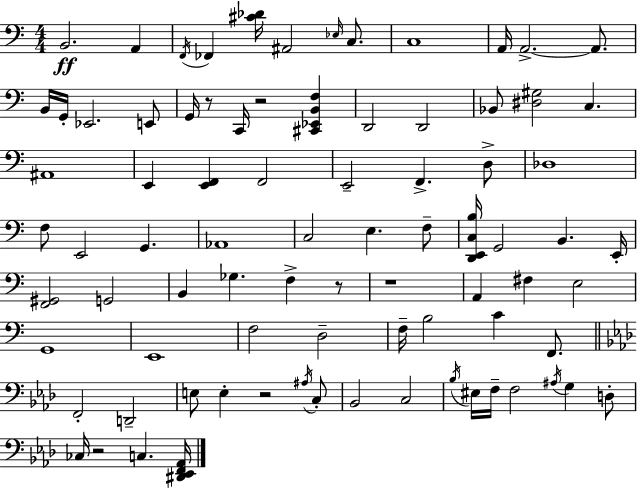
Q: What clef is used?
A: bass